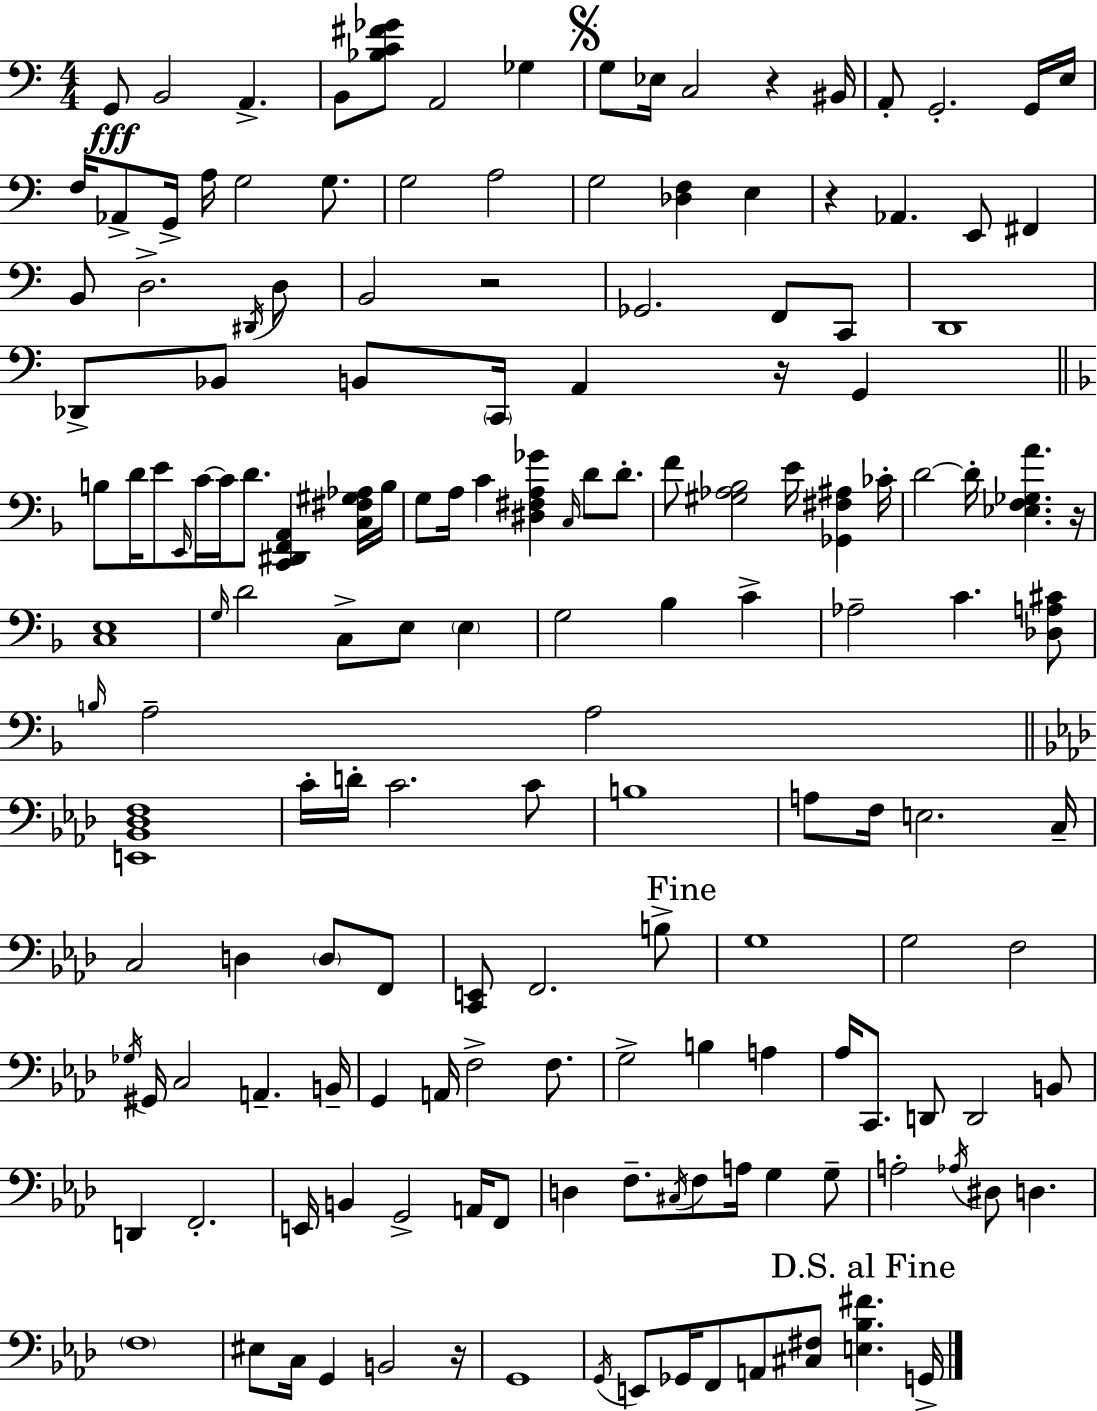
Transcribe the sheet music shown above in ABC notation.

X:1
T:
M:4/4
L:1/8
K:C clef=bass
!fff!G,, B,,4 !accent!A,,3 | B,, [_B,C^F_G] A,,4 _G,2 !segno!| G, _E,/2 C,4 z2 ^B,,/2 | .A,, .G,,6 G,,/2 E,/2 |
F,/2 !accent!_A,, !accent!G,,/2 =A,/2 G,4 G,3/2 | G,4 A,4 | G,4 [_D,F,]2 E,2 | z2 _A,,3 E,, ^F,,2 |
B,, !accent!D,6 {/^D,,/2} =D, | B,,4 z4 | _G,,6 F,, C,, | D,,8 |
!accent!_D,, _B,, =B,, C,,/2 A,,2 z/2 G,,2 ||
K:F clef=bass
=B, D/2 E {E,,/2} C/2- C/2 D3/2 [C,,^D,,F,,A,,]2 [C,^F,^G,_A,]/2 =B,/2 | G, A,/2 C2 [^D,^F,A,_G]2 {C,/2} =D .=D3/2 | F [^G,_A,B,]4 E/2 [_G,,^F,^A,]2 ._C/2 | D4- .D/2 [_E,F,_G,A]3 z/2 |
[C,E,]8 | {G,/2} D4 !accent!C, E, E,2 | G,4 B,2 !accent!C2 | !tenuto!_A,4 C3 [_D,=A,^C] |
{=B,/2} !tenuto!A,4 A,4 ||
K:Fm clef=bass
[=E,,B,,D,F,]8 | .C/2 .=D/2 C6 C | =B,8 | =A, F,/2 =E,6 !tenuto!C,/2 |
C,4 =D,2 =D, F,, | [C,,=E,,] F,,6 !accent!=B, "^Fine"| G,8 | G,4 F,4 |
{/_G,/2} ^G,,/2 C,4 !tenuto!=A,,3 !tenuto!=B,,/2 | G,,2 =A,,/2 !accent!F,4 F,3/2 | !accent!G,4 =B,2 =A,2 | A,/2 C,,3/2 =D,, =D,,4 =B,, |
=D,,2 .F,,6 | =E,,/2 =B,,2 !accent!G,,4 =A,,/2 F,, | =D,2 !tenuto!F,3/2 {/^C,/2} F, =A,/2 G,2 !tenuto!G, | .=A,4 {/_A,/2} ^D, =D,3 |
F,8 | ^E, C,/2 G,,2 =B,,4 z/2 | G,,8 | {/G,,/2} =E,, _G,,/2 F,, =A,, [^C,^F,] [=E,B,^F]3 !accent!=G,,/2 "^D.S. al Fine"|]